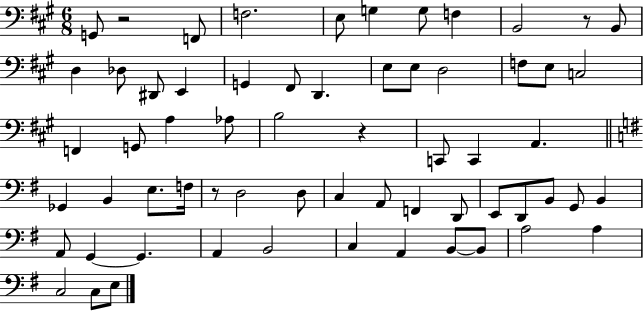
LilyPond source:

{
  \clef bass
  \numericTimeSignature
  \time 6/8
  \key a \major
  g,8 r2 f,8 | f2. | e8 g4 g8 f4 | b,2 r8 b,8 | \break d4 des8 dis,8 e,4 | g,4 fis,8 d,4. | e8 e8 d2 | f8 e8 c2 | \break f,4 g,8 a4 aes8 | b2 r4 | c,8 c,4 a,4. | \bar "||" \break \key g \major ges,4 b,4 e8. f16 | r8 d2 d8 | c4 a,8 f,4 d,8 | e,8 d,8 b,8 g,8 b,4 | \break a,8 g,4~ g,4. | a,4 b,2 | c4 a,4 b,8~ b,8 | a2 a4 | \break c2 c8 e8 | \bar "|."
}